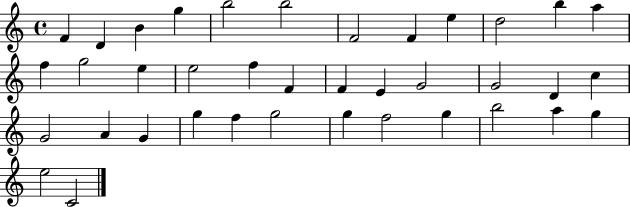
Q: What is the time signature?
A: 4/4